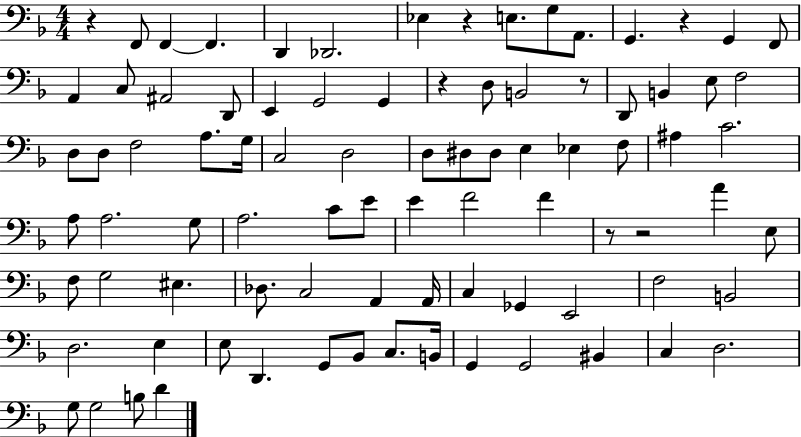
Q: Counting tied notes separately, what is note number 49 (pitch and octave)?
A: F4